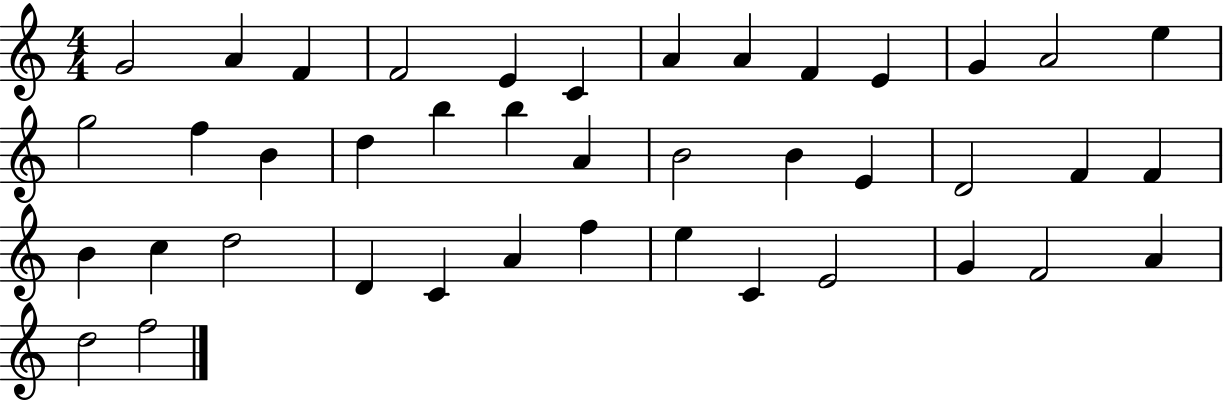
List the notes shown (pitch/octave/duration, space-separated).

G4/h A4/q F4/q F4/h E4/q C4/q A4/q A4/q F4/q E4/q G4/q A4/h E5/q G5/h F5/q B4/q D5/q B5/q B5/q A4/q B4/h B4/q E4/q D4/h F4/q F4/q B4/q C5/q D5/h D4/q C4/q A4/q F5/q E5/q C4/q E4/h G4/q F4/h A4/q D5/h F5/h